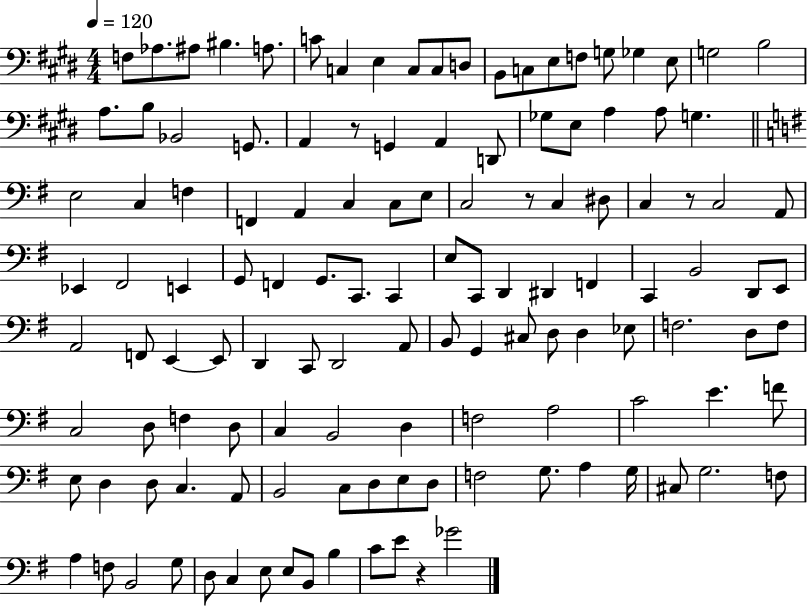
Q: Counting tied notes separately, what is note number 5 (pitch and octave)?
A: A3